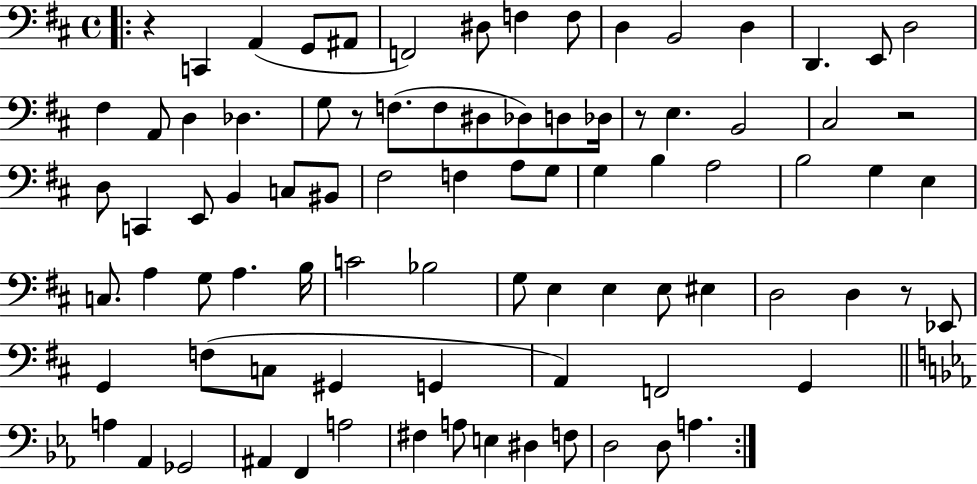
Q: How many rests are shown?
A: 5